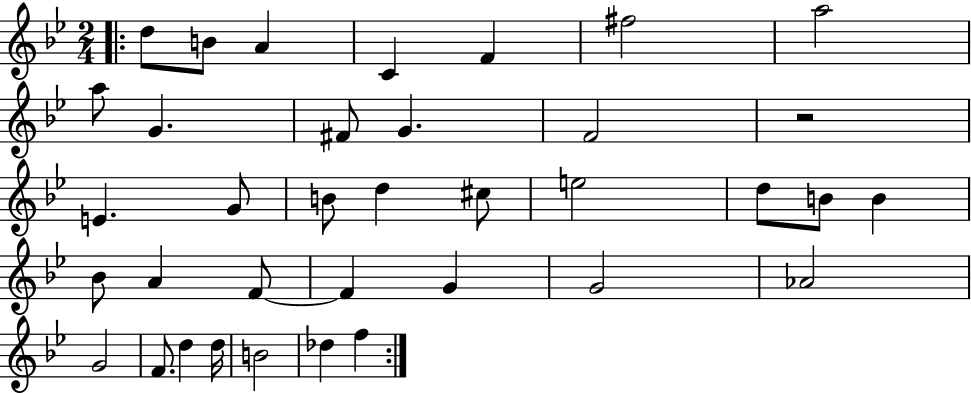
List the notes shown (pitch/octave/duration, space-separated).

D5/e B4/e A4/q C4/q F4/q F#5/h A5/h A5/e G4/q. F#4/e G4/q. F4/h R/h E4/q. G4/e B4/e D5/q C#5/e E5/h D5/e B4/e B4/q Bb4/e A4/q F4/e F4/q G4/q G4/h Ab4/h G4/h F4/e. D5/q D5/s B4/h Db5/q F5/q